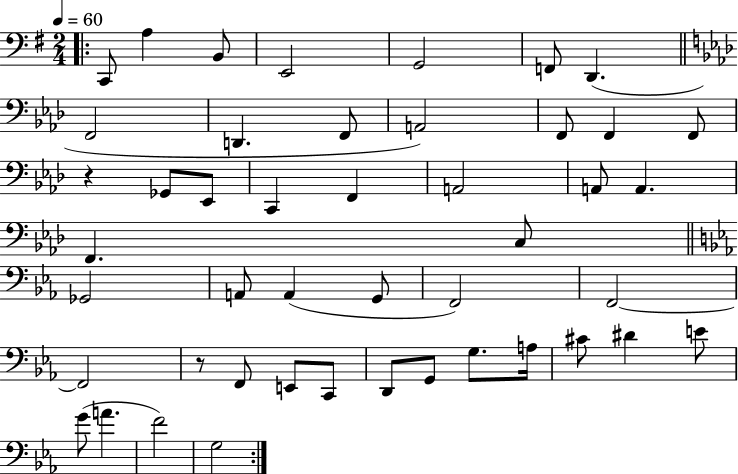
{
  \clef bass
  \numericTimeSignature
  \time 2/4
  \key g \major
  \tempo 4 = 60
  \repeat volta 2 { \bar ".|:" c,8 a4 b,8 | e,2 | g,2 | f,8 d,4.( | \break \bar "||" \break \key f \minor f,2 | d,4. f,8 | a,2) | f,8 f,4 f,8 | \break r4 ges,8 ees,8 | c,4 f,4 | a,2 | a,8 a,4. | \break f,4. c8 | \bar "||" \break \key ees \major ges,2 | a,8 a,4( g,8 | f,2) | f,2~ | \break f,2 | r8 f,8 e,8 c,8 | d,8 g,8 g8. a16 | cis'8 dis'4 e'8 | \break g'8( a'4. | f'2) | g2 | }
}